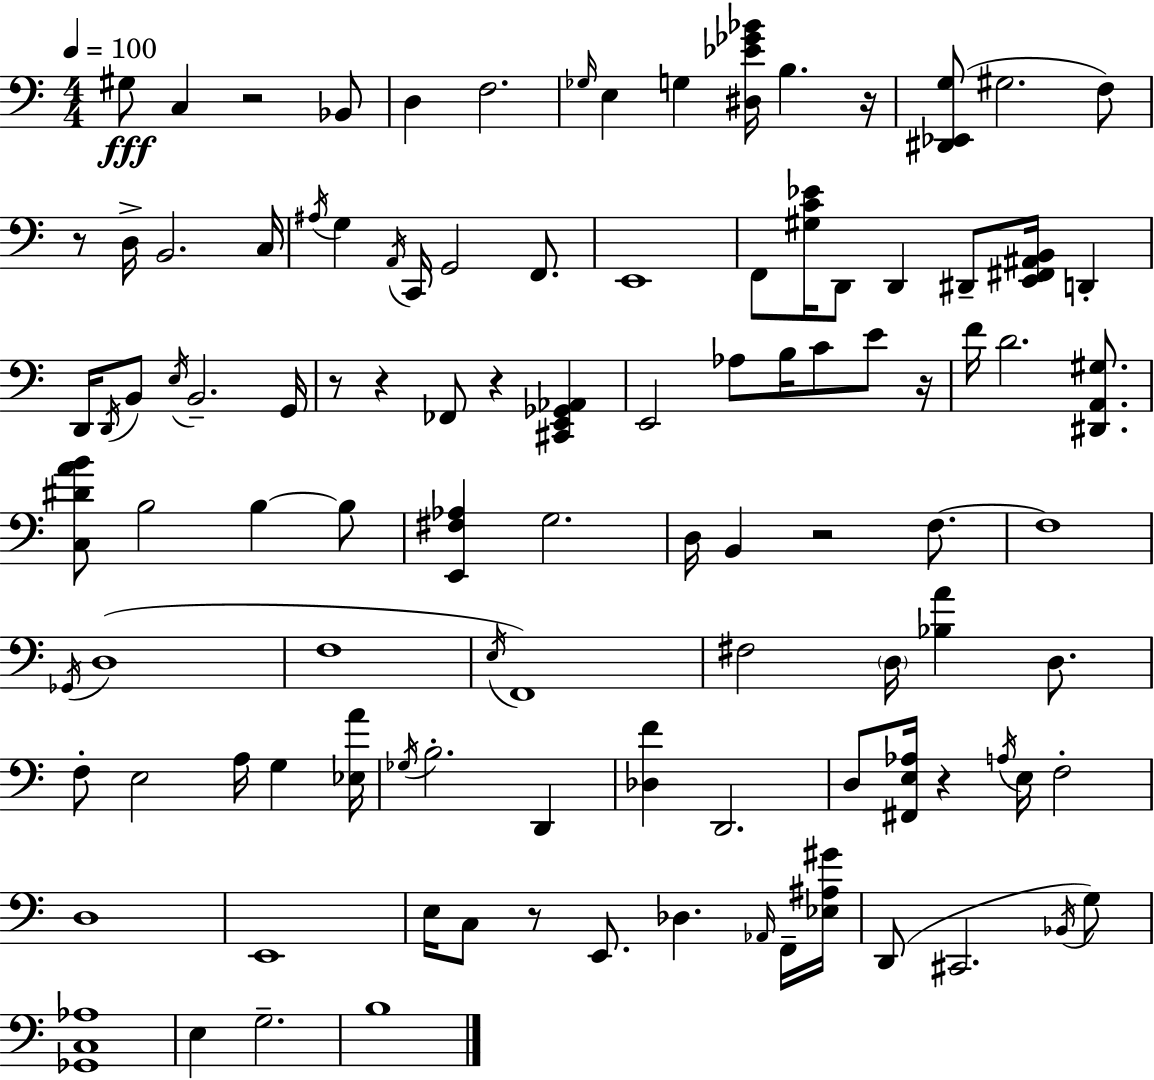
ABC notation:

X:1
T:
M:4/4
L:1/8
Q:1/4=100
K:Am clef=bass
!fff!^G, C,2 z4 _B,, | D,2 F,6 | {_G,/2} E,2 =G,2 [^D,_E_G_B]/2 =B,3 z/2 | ([^D,,_E,,G,] ^G,6 F,) |
z !accent!D,/2 B,,6 C,/2 | {/^A,/2} G,2 {/=A,,/2} C,,/2 G,,4 F,,3/2 | E,,8 | F,, [^G,C_E]/2 D,, D,,2 !tenuto!^D,, [=E,,^F,,^A,,B,,]/2 .=D,,2 |
D,,/2 {/D,,/2} B,, {/E,/2} !tenuto!B,,6 G,,/2 | z z2 _F,, z2 [^C,,E,,_G,,_A,,]2 | E,,4 _A, B,/2 C E z/2 | F/2 D6 [^D,,A,,^G,]3/2 |
[C,^DAB] B,4 B,2- B, | [E,,^F,_A,]2 G,6 | D,/2 B,,2 z4 F,3/2- | F,8 |
{/_G,,/2} (D,8 | F,8 | {/E,/2} F,,8) | ^F,4 D,/2 [_B,A]2 D,3/2 |
.F, E,4 A,/2 G,2 [_E,A]/2 | {/_G,/2} .B,6 D,,2 | [_D,F]2 =D,,6 | D, [^F,,E,_A,]/2 z2 {/=A,/2} E,/2 .=F,4 |
D,8 | E,,8 | E,/2 C, z E,,3/2 _D,3 {_A,,/2} !tenuto!F,,/2 [_E,^A,^G]/2 | (D,, ^C,,6 {/_B,,/2} G,) |
[_G,,C,_A,]8 | E,2 !tenuto!G,6 | B,8 |]